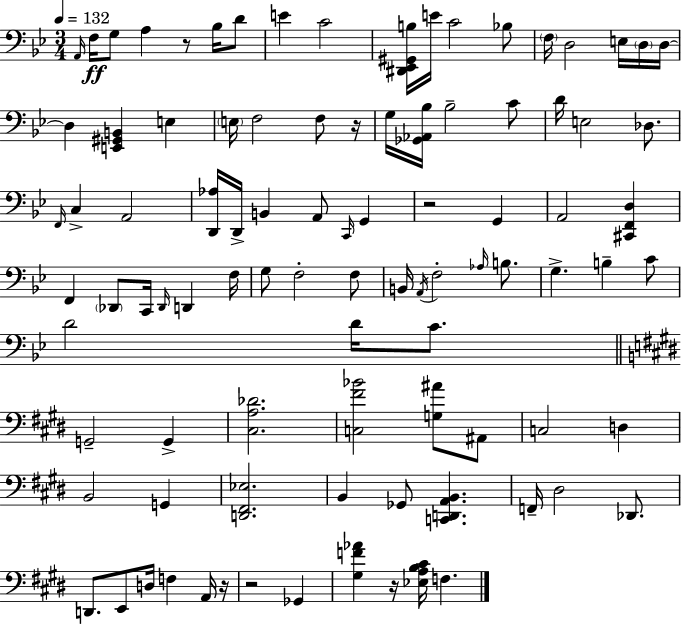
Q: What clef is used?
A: bass